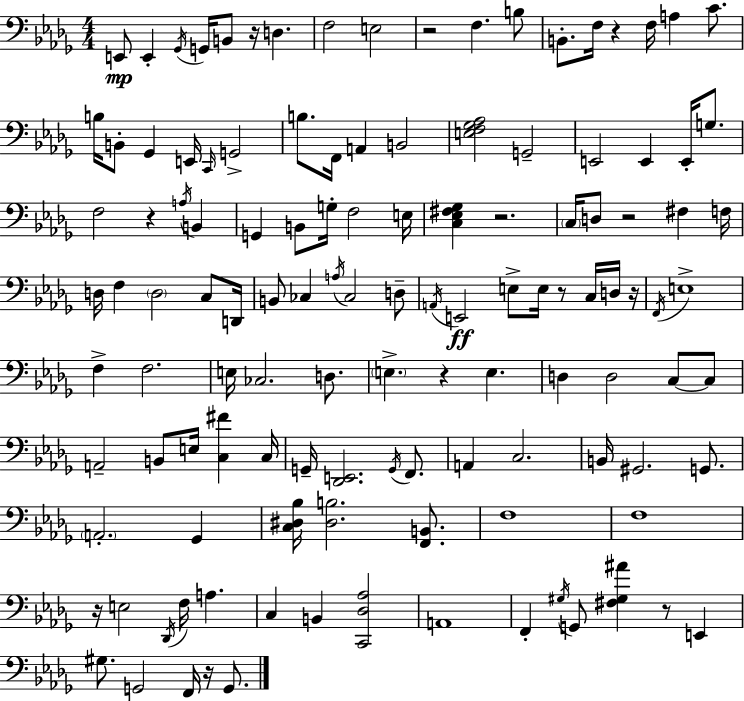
E2/e E2/q {Gb2/s} G2/s B2/e R/s D3/q. F3/h E3/h R/h F3/q. B3/e B2/e. F3/s R/q F3/s A3/q C4/e. B3/s B2/e Gb2/q E2/s {C2/s} G2/h B3/e. F2/s A2/q B2/h [E3,F3,Gb3,Ab3]/h G2/h E2/h E2/q E2/s G3/e. F3/h R/q {A3/s} B2/q G2/q B2/e G3/s F3/h E3/s [C3,Eb3,F#3,Gb3]/q R/h. C3/s D3/e R/h F#3/q F3/s D3/s F3/q D3/h C3/e D2/s B2/e Cb3/q {A3/s} Cb3/h D3/e {A2/s} E2/h E3/e E3/s R/e C3/s D3/s R/s {F2/s} E3/w F3/q F3/h. E3/s Cb3/h. D3/e. E3/q. R/q E3/q. D3/q D3/h C3/e C3/e A2/h B2/e E3/s [C3,F#4]/q C3/s G2/s [Db2,E2]/h. {G2/s} F2/e. A2/q C3/h. B2/s G#2/h. G2/e. A2/h. Gb2/q [C3,D#3,Bb3]/s [D#3,B3]/h. [F2,B2]/e. F3/w F3/w R/s E3/h {Db2/s} F3/s A3/q. C3/q B2/q [C2,Db3,Ab3]/h A2/w F2/q {G#3/s} G2/e [F#3,G#3,A#4]/q R/e E2/q G#3/e. G2/h F2/s R/s G2/e.